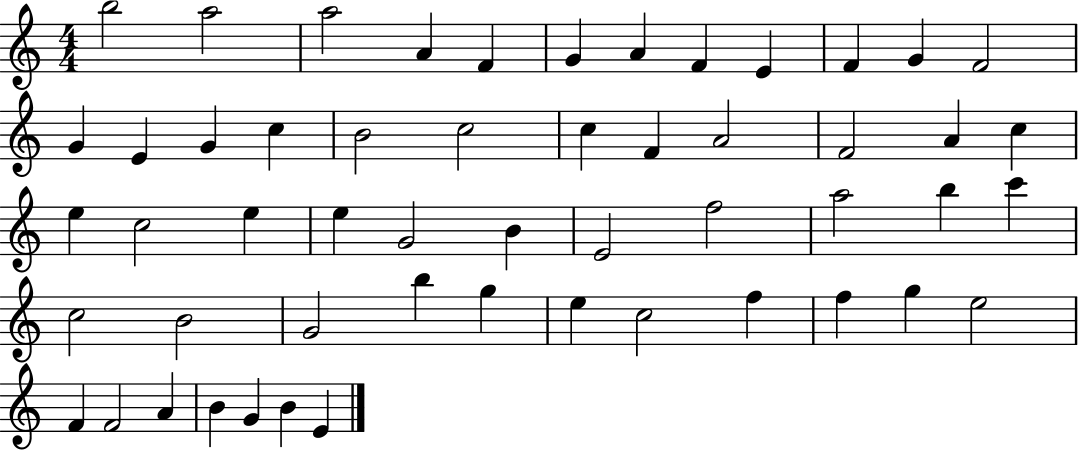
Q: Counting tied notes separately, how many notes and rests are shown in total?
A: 53